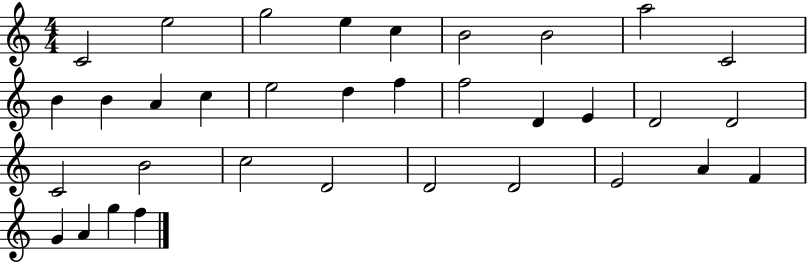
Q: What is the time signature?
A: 4/4